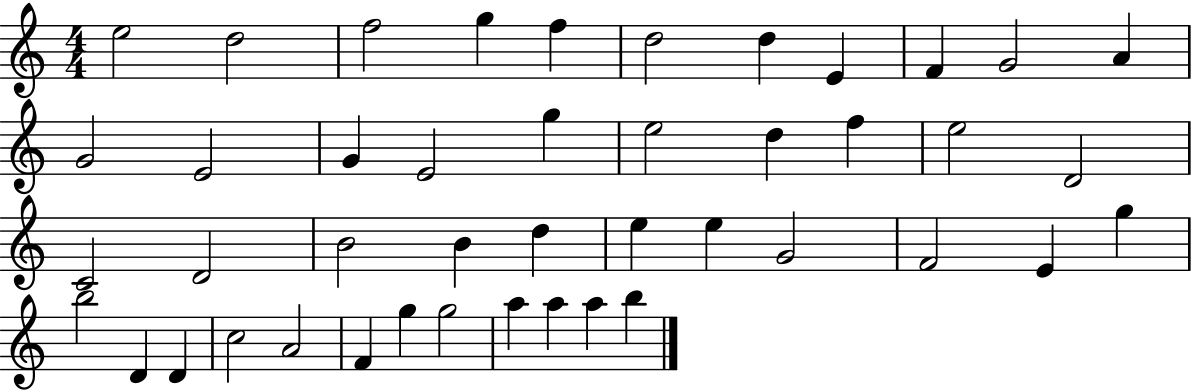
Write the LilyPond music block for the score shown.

{
  \clef treble
  \numericTimeSignature
  \time 4/4
  \key c \major
  e''2 d''2 | f''2 g''4 f''4 | d''2 d''4 e'4 | f'4 g'2 a'4 | \break g'2 e'2 | g'4 e'2 g''4 | e''2 d''4 f''4 | e''2 d'2 | \break c'2 d'2 | b'2 b'4 d''4 | e''4 e''4 g'2 | f'2 e'4 g''4 | \break b''2 d'4 d'4 | c''2 a'2 | f'4 g''4 g''2 | a''4 a''4 a''4 b''4 | \break \bar "|."
}